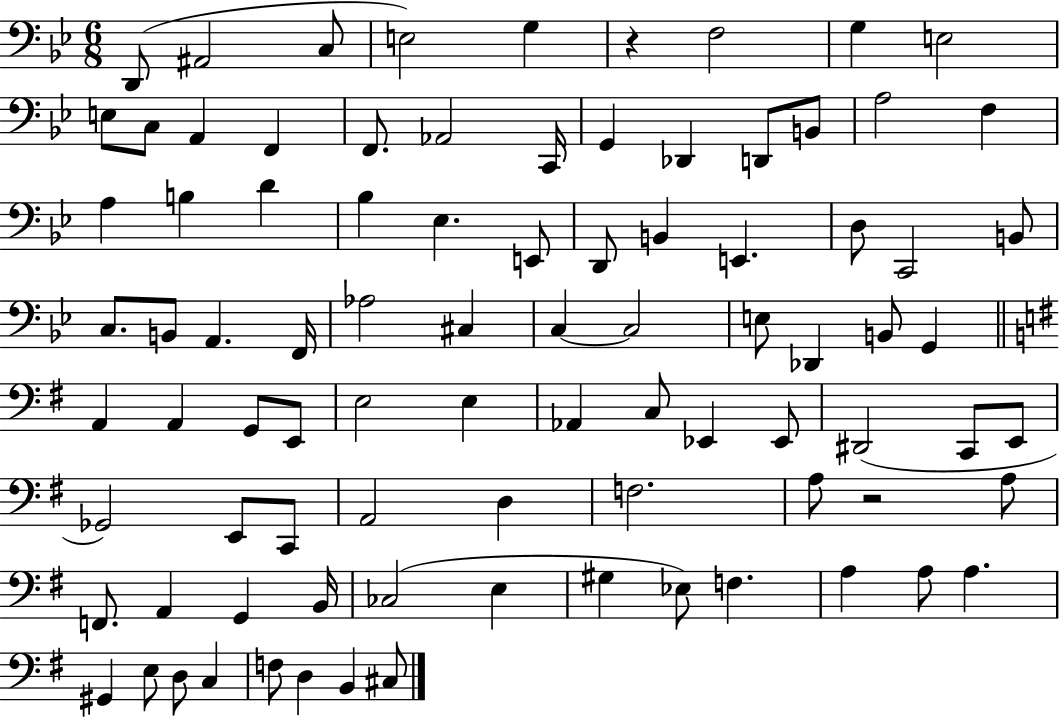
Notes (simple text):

D2/e A#2/h C3/e E3/h G3/q R/q F3/h G3/q E3/h E3/e C3/e A2/q F2/q F2/e. Ab2/h C2/s G2/q Db2/q D2/e B2/e A3/h F3/q A3/q B3/q D4/q Bb3/q Eb3/q. E2/e D2/e B2/q E2/q. D3/e C2/h B2/e C3/e. B2/e A2/q. F2/s Ab3/h C#3/q C3/q C3/h E3/e Db2/q B2/e G2/q A2/q A2/q G2/e E2/e E3/h E3/q Ab2/q C3/e Eb2/q Eb2/e D#2/h C2/e E2/e Gb2/h E2/e C2/e A2/h D3/q F3/h. A3/e R/h A3/e F2/e. A2/q G2/q B2/s Cb3/h E3/q G#3/q Eb3/e F3/q. A3/q A3/e A3/q. G#2/q E3/e D3/e C3/q F3/e D3/q B2/q C#3/e